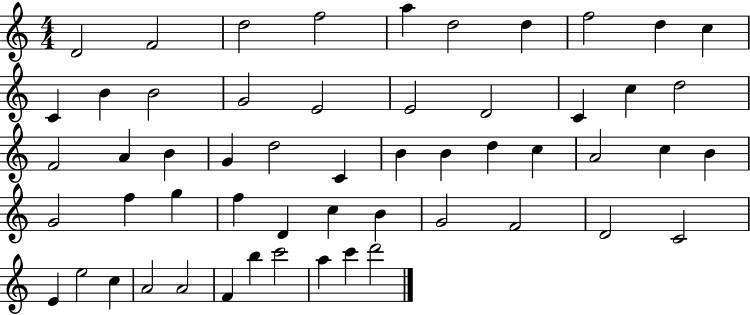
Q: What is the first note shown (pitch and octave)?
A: D4